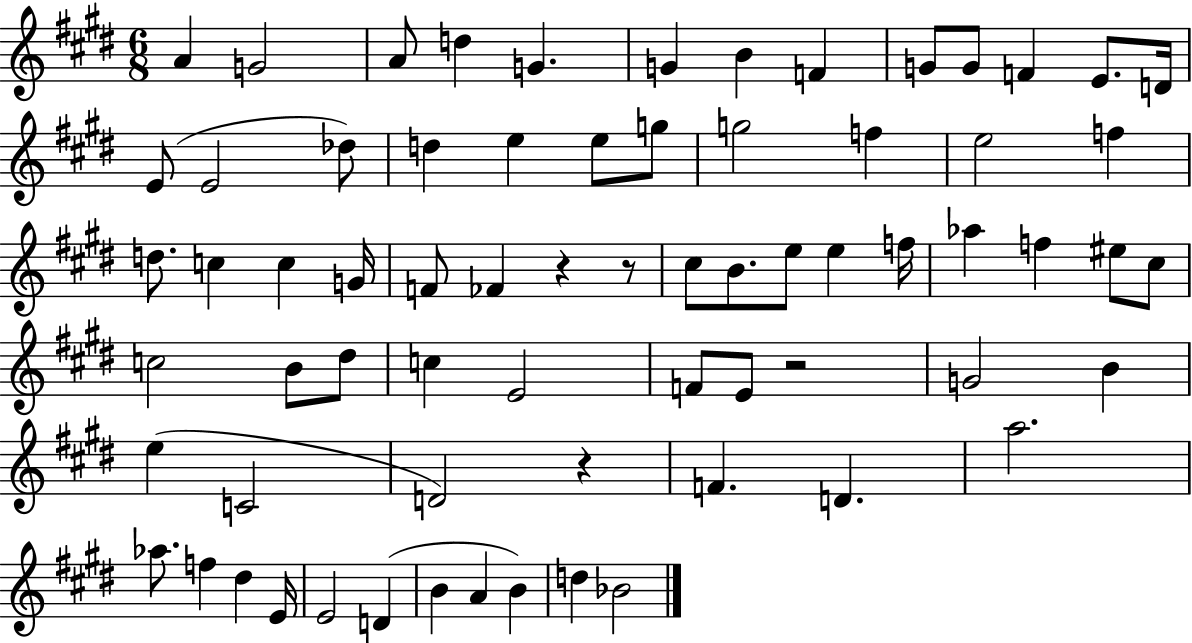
A4/q G4/h A4/e D5/q G4/q. G4/q B4/q F4/q G4/e G4/e F4/q E4/e. D4/s E4/e E4/h Db5/e D5/q E5/q E5/e G5/e G5/h F5/q E5/h F5/q D5/e. C5/q C5/q G4/s F4/e Fb4/q R/q R/e C#5/e B4/e. E5/e E5/q F5/s Ab5/q F5/q E#5/e C#5/e C5/h B4/e D#5/e C5/q E4/h F4/e E4/e R/h G4/h B4/q E5/q C4/h D4/h R/q F4/q. D4/q. A5/h. Ab5/e. F5/q D#5/q E4/s E4/h D4/q B4/q A4/q B4/q D5/q Bb4/h